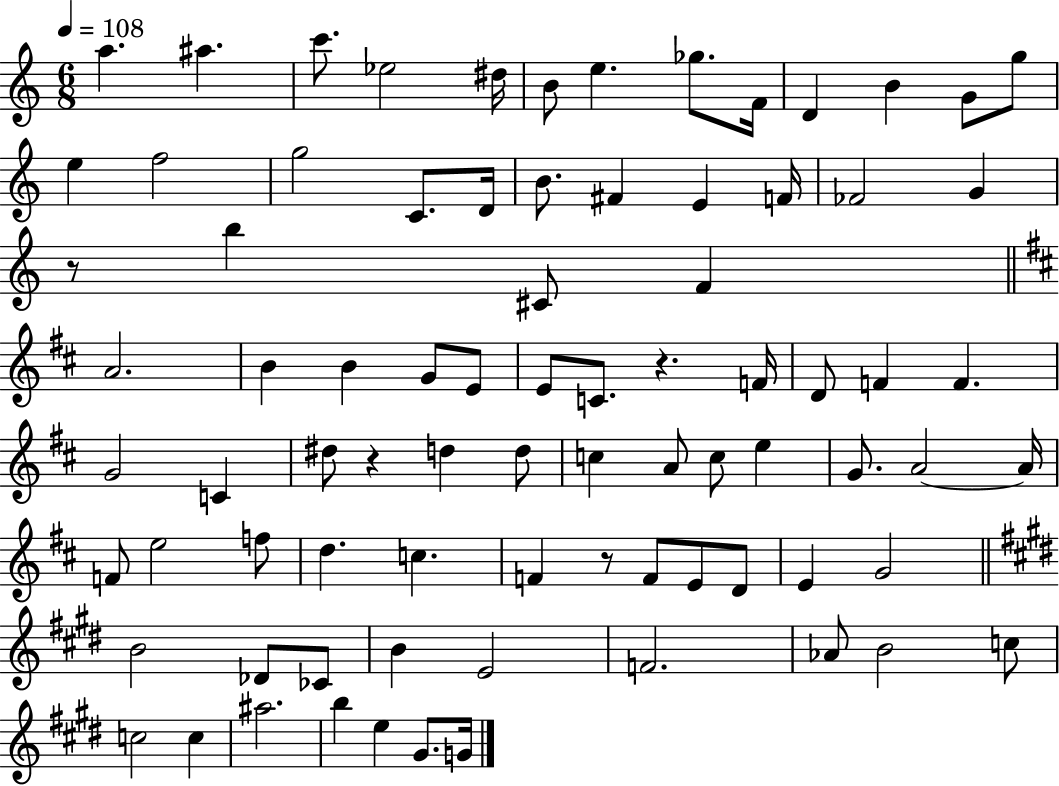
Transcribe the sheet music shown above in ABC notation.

X:1
T:
M:6/8
L:1/8
Q:1/4=108
K:C
a3 ^a3 | c'3/2 _e4 ^d/2 | B e3 _g3/2 F/2 | D2 B2 G g |
e2 f4 | g4 C3/2 D/2 | B3/2 ^F2 E2 =F/2 | _F4 G2 |
z b2 ^C F2 ||
K:D
A6 | B2 B2 G E | E =C3/2 z3 =F/2 | D =F2 =F3 |
G4 =C2 | ^d z2 =d2 =d | =c2 A =c e2 | G3/2 A4- A/2 |
=F e4 =f | d3 =c3 | =F2 z =F E D | E2 G4 ||
K:E
B4 _D _C | B2 E4 | =F6 | _A B4 =c |
=c4 =c2 | ^a6 | b2 e2 G3/2 =G/2 |]